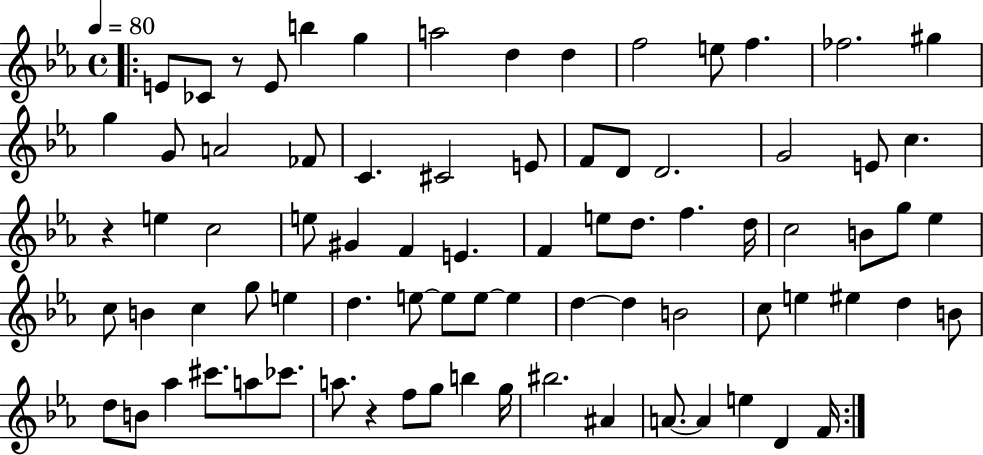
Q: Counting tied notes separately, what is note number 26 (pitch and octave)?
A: C5